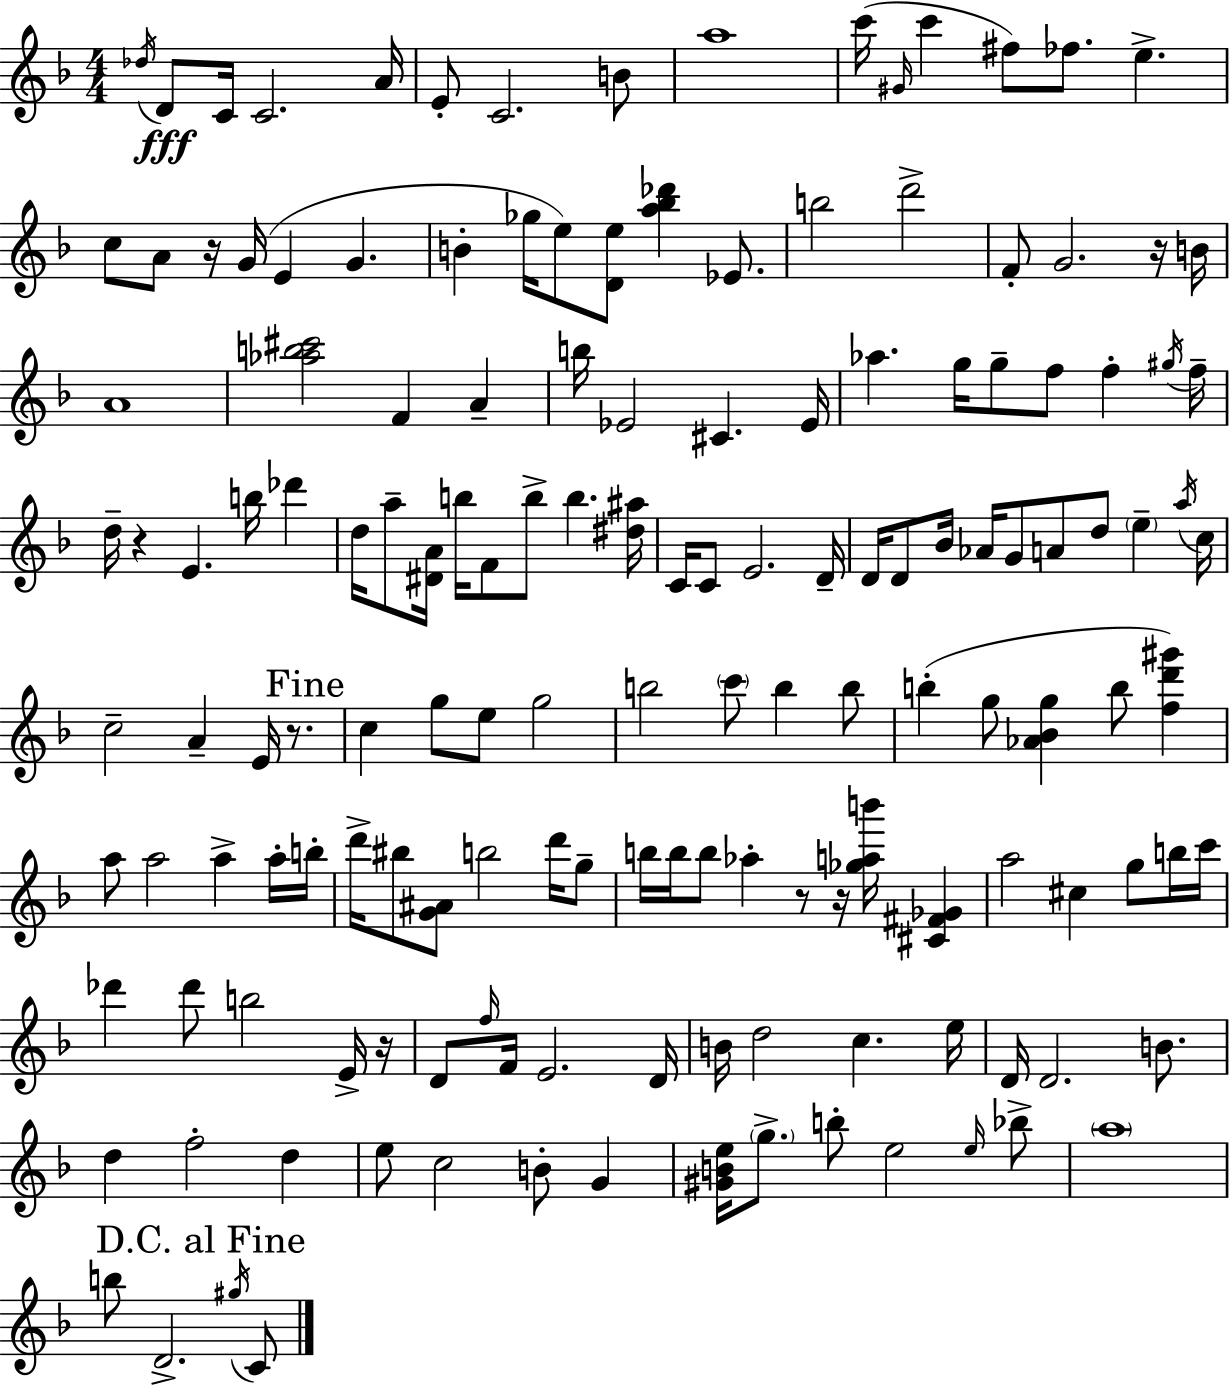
X:1
T:
M:4/4
L:1/8
K:Dm
{/_d/2} !fff!=D C/2 C6 A/2 | .E C6 =B | a8 | (c'/2 {^G/2} c'2 ^f) _f3/2 !accent!e3 |
c A z/2 (G/2 E2 G3 | .=B2 _g/2 e) [De] [a_b_d']2 _E3/2 | =b4 !accent!d'4 | .F G6 z/2 =B/2 |
A8 | [_a=b^c']4 F2 !tenuto!=A2 | =b/2 _E4 ^C3 _E/2 | _a3 g/2 !tenuto!g f .f2 {/^g/2} !tenuto!f/2 |
!tenuto!d/2 z2 E3 =b/2 _d'2 | d/2 !tenuto!a [^DA]/2 =b/2 F !accent!=b =b3 [^d^a]/2 | C/2 C E6 !tenuto!D/2 | D/2 D B/2 _A/2 G =A d !tenuto!e2 {/=a/2} c/2 |
!tenuto!c4 !tenuto!A2 E/2 z3/2 "^Fine"| c2 g e g4 | =b4 c' =b2 =b | (.=b2 g [_A_Bg]2 =b [fd'^g']2) |
a a4 !accent!a2 .a/2 .=b/2 | !accent!d'/2 ^b [G^A] =b4 d'/2 !tenuto!g | =b/2 =b/2 =b ._a2 z z/2 [_g=a=b']/2 [^C^F_G]2 | a4 ^c2 g =b/2 =c'/2 |
_d'2 _d' =b4 !accent!E/2 z/2 | D {f/2} F/2 E6 D/2 | =B/2 d4 c3 e/2 | D/2 D6 =B3/2 |
d2 .f4 d2 | e c4 .=B G2 | [^G=Be]/2 !accent!=g3/2 .=b e4 {e/2} !accent!_b | a8 |
=b !accent!D6 {/^g/2} C "^D.C. al Fine"|]